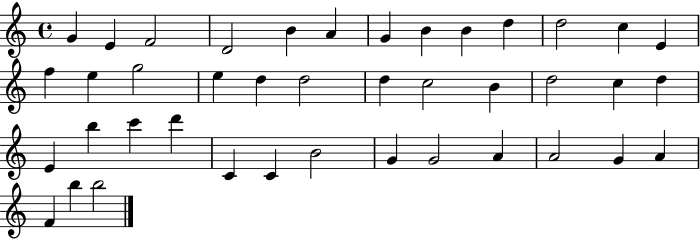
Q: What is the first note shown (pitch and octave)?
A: G4